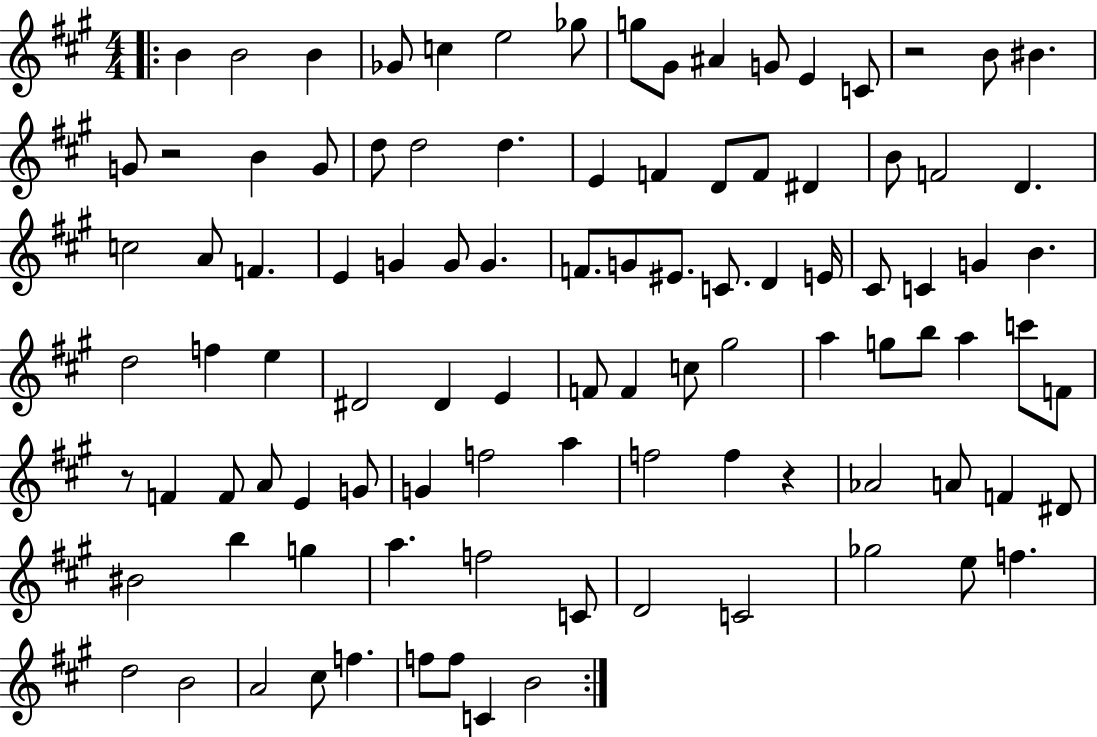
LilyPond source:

{
  \clef treble
  \numericTimeSignature
  \time 4/4
  \key a \major
  \repeat volta 2 { \bar ".|:" b'4 b'2 b'4 | ges'8 c''4 e''2 ges''8 | g''8 gis'8 ais'4 g'8 e'4 c'8 | r2 b'8 bis'4. | \break g'8 r2 b'4 g'8 | d''8 d''2 d''4. | e'4 f'4 d'8 f'8 dis'4 | b'8 f'2 d'4. | \break c''2 a'8 f'4. | e'4 g'4 g'8 g'4. | f'8. g'8 eis'8. c'8. d'4 e'16 | cis'8 c'4 g'4 b'4. | \break d''2 f''4 e''4 | dis'2 dis'4 e'4 | f'8 f'4 c''8 gis''2 | a''4 g''8 b''8 a''4 c'''8 f'8 | \break r8 f'4 f'8 a'8 e'4 g'8 | g'4 f''2 a''4 | f''2 f''4 r4 | aes'2 a'8 f'4 dis'8 | \break bis'2 b''4 g''4 | a''4. f''2 c'8 | d'2 c'2 | ges''2 e''8 f''4. | \break d''2 b'2 | a'2 cis''8 f''4. | f''8 f''8 c'4 b'2 | }
}